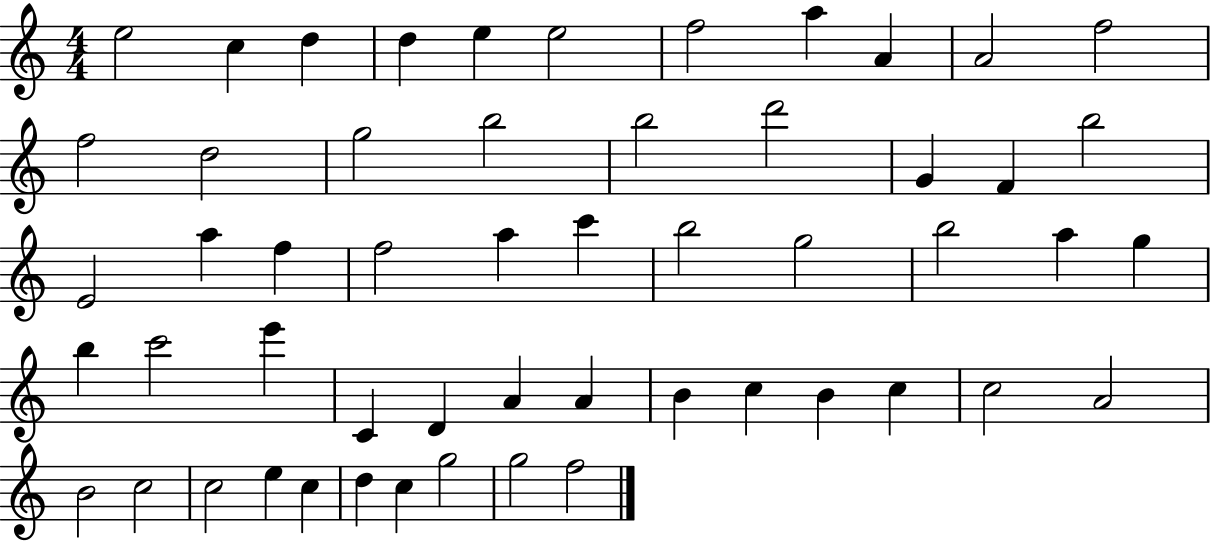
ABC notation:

X:1
T:
M:4/4
L:1/8
K:C
e4 c2 d2 | d2 e2 e4 | f4 a2 A2 | A4 f4 |
f4 d4 | g4 b4 | b4 d'4 | G2 F2 b4 |
E4 a2 f2 | f4 a2 c'2 | b4 g4 | b4 a2 g2 |
b2 c'4 e'2 | C2 D2 A2 A2 | B2 c2 B2 c2 | c4 A4 |
B4 c4 | c4 e2 c2 | d2 c2 g4 | g4 f4 |]